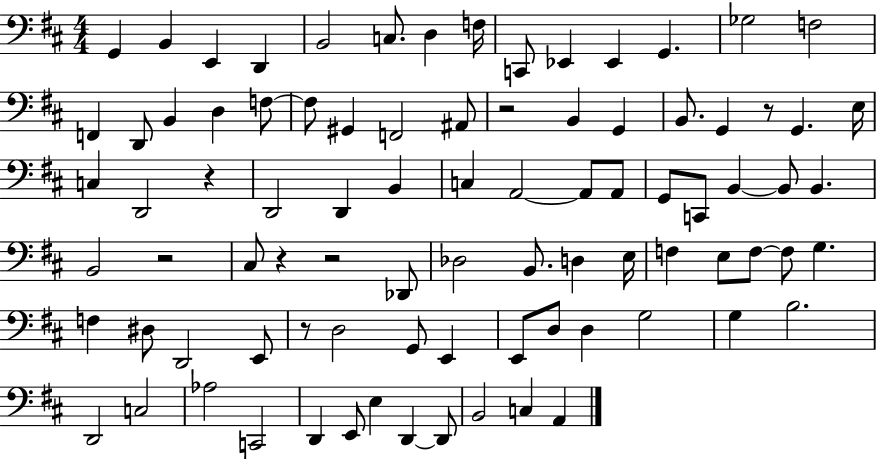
G2/q B2/q E2/q D2/q B2/h C3/e. D3/q F3/s C2/e Eb2/q Eb2/q G2/q. Gb3/h F3/h F2/q D2/e B2/q D3/q F3/e F3/e G#2/q F2/h A#2/e R/h B2/q G2/q B2/e. G2/q R/e G2/q. E3/s C3/q D2/h R/q D2/h D2/q B2/q C3/q A2/h A2/e A2/e G2/e C2/e B2/q B2/e B2/q. B2/h R/h C#3/e R/q R/h Db2/e Db3/h B2/e. D3/q E3/s F3/q E3/e F3/e F3/e G3/q. F3/q D#3/e D2/h E2/e R/e D3/h G2/e E2/q E2/e D3/e D3/q G3/h G3/q B3/h. D2/h C3/h Ab3/h C2/h D2/q E2/e E3/q D2/q D2/e B2/h C3/q A2/q